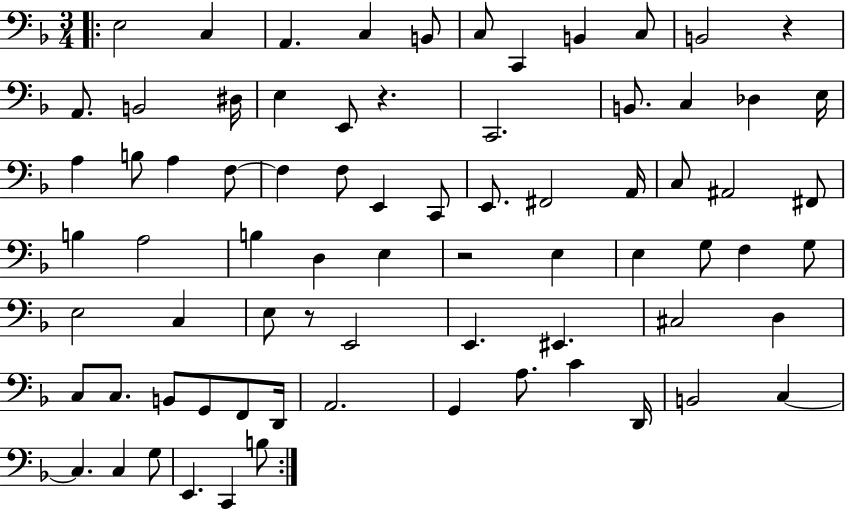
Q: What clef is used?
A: bass